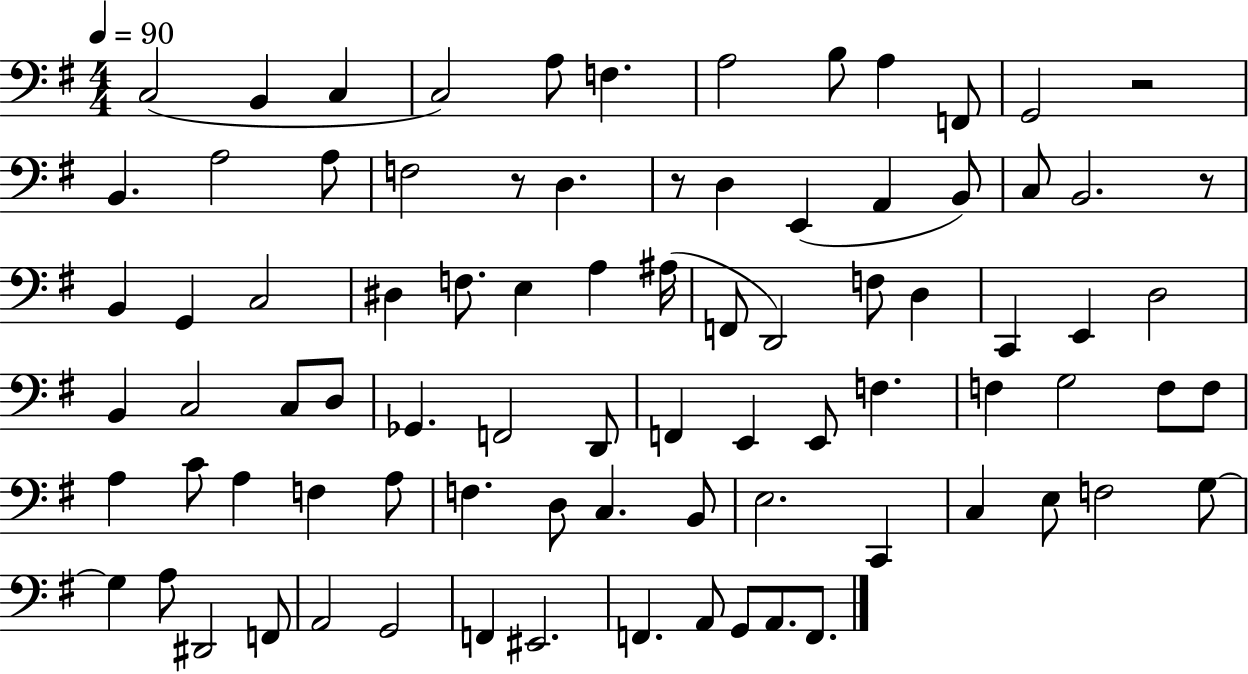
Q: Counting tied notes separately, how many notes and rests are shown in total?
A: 84